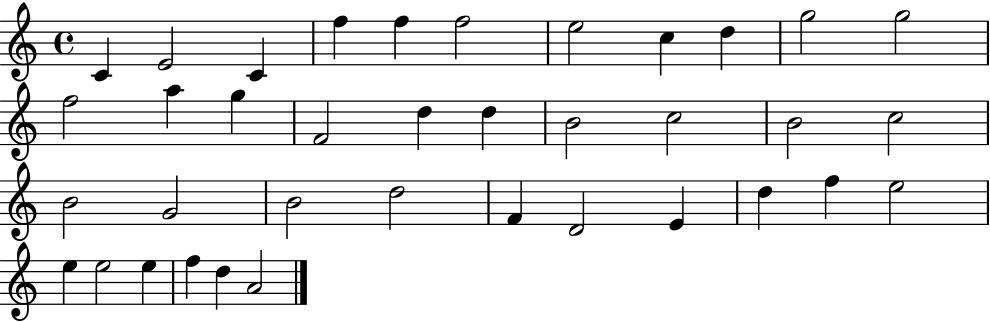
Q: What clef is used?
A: treble